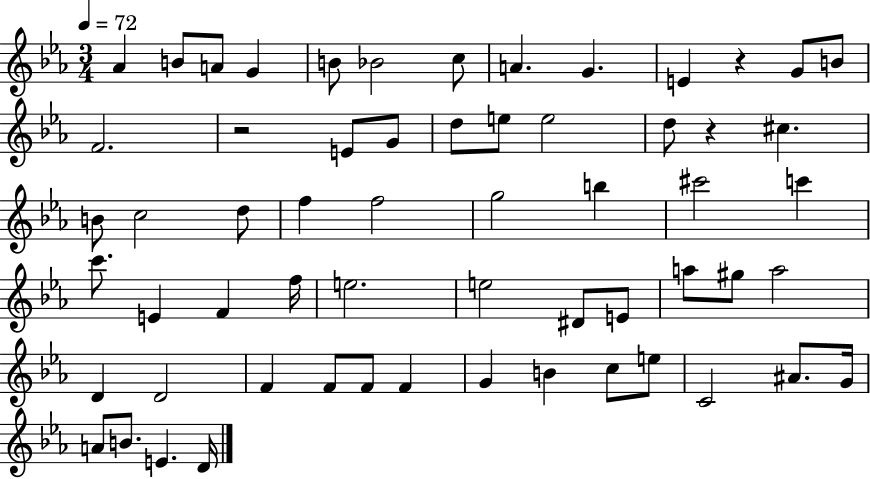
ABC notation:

X:1
T:
M:3/4
L:1/8
Q:1/4=72
K:Eb
A2 =B =A G2 | =B _B4 c | =A3 G3 | =E2 z2 G =B |
F6 | z4 =E G | d =e =e4 | d z2 ^c3 |
=B c4 d | f2 f4 | g4 =b2 | ^c'4 =c'2 |
c'3/2 =E2 F2 f/2 | =e6 | =e4 ^D =E | =a ^g =a4 |
D2 D4 | F2 F F F2 | G2 =B2 c =e | C4 ^A3/2 G/2 |
=A =B3/2 =E3 D/2 |]